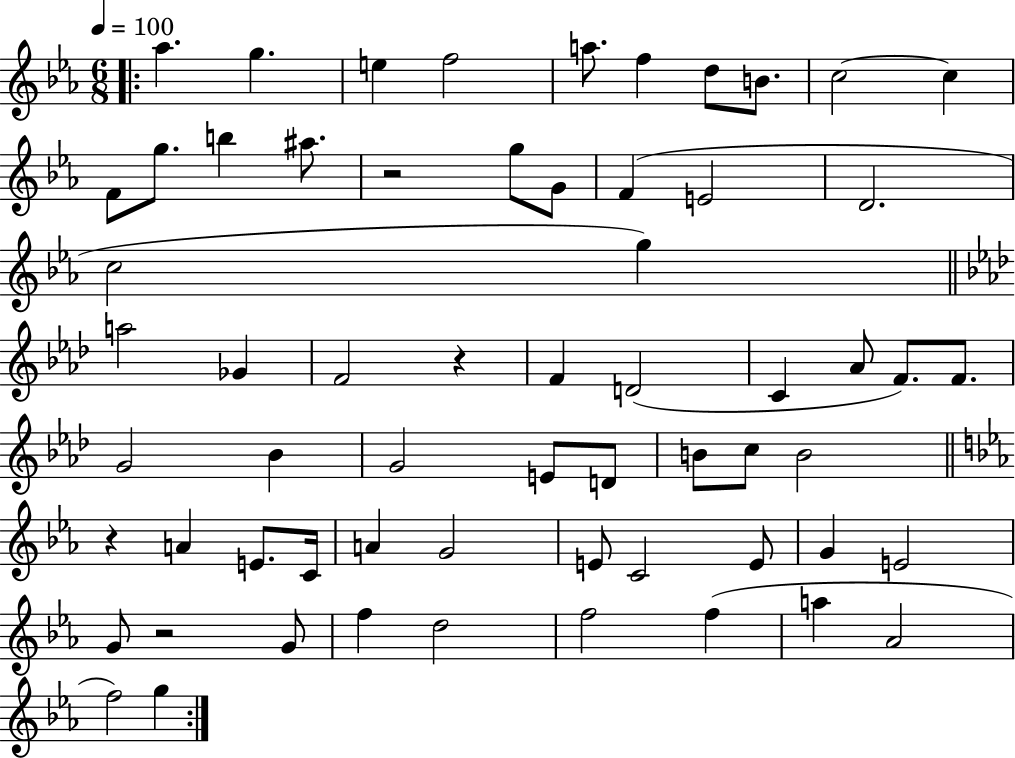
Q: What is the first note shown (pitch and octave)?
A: Ab5